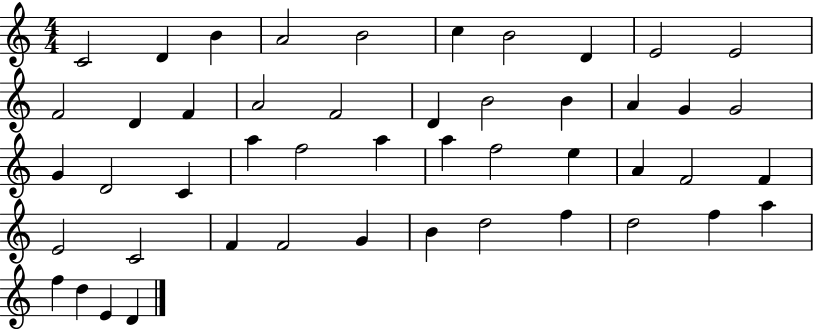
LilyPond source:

{
  \clef treble
  \numericTimeSignature
  \time 4/4
  \key c \major
  c'2 d'4 b'4 | a'2 b'2 | c''4 b'2 d'4 | e'2 e'2 | \break f'2 d'4 f'4 | a'2 f'2 | d'4 b'2 b'4 | a'4 g'4 g'2 | \break g'4 d'2 c'4 | a''4 f''2 a''4 | a''4 f''2 e''4 | a'4 f'2 f'4 | \break e'2 c'2 | f'4 f'2 g'4 | b'4 d''2 f''4 | d''2 f''4 a''4 | \break f''4 d''4 e'4 d'4 | \bar "|."
}